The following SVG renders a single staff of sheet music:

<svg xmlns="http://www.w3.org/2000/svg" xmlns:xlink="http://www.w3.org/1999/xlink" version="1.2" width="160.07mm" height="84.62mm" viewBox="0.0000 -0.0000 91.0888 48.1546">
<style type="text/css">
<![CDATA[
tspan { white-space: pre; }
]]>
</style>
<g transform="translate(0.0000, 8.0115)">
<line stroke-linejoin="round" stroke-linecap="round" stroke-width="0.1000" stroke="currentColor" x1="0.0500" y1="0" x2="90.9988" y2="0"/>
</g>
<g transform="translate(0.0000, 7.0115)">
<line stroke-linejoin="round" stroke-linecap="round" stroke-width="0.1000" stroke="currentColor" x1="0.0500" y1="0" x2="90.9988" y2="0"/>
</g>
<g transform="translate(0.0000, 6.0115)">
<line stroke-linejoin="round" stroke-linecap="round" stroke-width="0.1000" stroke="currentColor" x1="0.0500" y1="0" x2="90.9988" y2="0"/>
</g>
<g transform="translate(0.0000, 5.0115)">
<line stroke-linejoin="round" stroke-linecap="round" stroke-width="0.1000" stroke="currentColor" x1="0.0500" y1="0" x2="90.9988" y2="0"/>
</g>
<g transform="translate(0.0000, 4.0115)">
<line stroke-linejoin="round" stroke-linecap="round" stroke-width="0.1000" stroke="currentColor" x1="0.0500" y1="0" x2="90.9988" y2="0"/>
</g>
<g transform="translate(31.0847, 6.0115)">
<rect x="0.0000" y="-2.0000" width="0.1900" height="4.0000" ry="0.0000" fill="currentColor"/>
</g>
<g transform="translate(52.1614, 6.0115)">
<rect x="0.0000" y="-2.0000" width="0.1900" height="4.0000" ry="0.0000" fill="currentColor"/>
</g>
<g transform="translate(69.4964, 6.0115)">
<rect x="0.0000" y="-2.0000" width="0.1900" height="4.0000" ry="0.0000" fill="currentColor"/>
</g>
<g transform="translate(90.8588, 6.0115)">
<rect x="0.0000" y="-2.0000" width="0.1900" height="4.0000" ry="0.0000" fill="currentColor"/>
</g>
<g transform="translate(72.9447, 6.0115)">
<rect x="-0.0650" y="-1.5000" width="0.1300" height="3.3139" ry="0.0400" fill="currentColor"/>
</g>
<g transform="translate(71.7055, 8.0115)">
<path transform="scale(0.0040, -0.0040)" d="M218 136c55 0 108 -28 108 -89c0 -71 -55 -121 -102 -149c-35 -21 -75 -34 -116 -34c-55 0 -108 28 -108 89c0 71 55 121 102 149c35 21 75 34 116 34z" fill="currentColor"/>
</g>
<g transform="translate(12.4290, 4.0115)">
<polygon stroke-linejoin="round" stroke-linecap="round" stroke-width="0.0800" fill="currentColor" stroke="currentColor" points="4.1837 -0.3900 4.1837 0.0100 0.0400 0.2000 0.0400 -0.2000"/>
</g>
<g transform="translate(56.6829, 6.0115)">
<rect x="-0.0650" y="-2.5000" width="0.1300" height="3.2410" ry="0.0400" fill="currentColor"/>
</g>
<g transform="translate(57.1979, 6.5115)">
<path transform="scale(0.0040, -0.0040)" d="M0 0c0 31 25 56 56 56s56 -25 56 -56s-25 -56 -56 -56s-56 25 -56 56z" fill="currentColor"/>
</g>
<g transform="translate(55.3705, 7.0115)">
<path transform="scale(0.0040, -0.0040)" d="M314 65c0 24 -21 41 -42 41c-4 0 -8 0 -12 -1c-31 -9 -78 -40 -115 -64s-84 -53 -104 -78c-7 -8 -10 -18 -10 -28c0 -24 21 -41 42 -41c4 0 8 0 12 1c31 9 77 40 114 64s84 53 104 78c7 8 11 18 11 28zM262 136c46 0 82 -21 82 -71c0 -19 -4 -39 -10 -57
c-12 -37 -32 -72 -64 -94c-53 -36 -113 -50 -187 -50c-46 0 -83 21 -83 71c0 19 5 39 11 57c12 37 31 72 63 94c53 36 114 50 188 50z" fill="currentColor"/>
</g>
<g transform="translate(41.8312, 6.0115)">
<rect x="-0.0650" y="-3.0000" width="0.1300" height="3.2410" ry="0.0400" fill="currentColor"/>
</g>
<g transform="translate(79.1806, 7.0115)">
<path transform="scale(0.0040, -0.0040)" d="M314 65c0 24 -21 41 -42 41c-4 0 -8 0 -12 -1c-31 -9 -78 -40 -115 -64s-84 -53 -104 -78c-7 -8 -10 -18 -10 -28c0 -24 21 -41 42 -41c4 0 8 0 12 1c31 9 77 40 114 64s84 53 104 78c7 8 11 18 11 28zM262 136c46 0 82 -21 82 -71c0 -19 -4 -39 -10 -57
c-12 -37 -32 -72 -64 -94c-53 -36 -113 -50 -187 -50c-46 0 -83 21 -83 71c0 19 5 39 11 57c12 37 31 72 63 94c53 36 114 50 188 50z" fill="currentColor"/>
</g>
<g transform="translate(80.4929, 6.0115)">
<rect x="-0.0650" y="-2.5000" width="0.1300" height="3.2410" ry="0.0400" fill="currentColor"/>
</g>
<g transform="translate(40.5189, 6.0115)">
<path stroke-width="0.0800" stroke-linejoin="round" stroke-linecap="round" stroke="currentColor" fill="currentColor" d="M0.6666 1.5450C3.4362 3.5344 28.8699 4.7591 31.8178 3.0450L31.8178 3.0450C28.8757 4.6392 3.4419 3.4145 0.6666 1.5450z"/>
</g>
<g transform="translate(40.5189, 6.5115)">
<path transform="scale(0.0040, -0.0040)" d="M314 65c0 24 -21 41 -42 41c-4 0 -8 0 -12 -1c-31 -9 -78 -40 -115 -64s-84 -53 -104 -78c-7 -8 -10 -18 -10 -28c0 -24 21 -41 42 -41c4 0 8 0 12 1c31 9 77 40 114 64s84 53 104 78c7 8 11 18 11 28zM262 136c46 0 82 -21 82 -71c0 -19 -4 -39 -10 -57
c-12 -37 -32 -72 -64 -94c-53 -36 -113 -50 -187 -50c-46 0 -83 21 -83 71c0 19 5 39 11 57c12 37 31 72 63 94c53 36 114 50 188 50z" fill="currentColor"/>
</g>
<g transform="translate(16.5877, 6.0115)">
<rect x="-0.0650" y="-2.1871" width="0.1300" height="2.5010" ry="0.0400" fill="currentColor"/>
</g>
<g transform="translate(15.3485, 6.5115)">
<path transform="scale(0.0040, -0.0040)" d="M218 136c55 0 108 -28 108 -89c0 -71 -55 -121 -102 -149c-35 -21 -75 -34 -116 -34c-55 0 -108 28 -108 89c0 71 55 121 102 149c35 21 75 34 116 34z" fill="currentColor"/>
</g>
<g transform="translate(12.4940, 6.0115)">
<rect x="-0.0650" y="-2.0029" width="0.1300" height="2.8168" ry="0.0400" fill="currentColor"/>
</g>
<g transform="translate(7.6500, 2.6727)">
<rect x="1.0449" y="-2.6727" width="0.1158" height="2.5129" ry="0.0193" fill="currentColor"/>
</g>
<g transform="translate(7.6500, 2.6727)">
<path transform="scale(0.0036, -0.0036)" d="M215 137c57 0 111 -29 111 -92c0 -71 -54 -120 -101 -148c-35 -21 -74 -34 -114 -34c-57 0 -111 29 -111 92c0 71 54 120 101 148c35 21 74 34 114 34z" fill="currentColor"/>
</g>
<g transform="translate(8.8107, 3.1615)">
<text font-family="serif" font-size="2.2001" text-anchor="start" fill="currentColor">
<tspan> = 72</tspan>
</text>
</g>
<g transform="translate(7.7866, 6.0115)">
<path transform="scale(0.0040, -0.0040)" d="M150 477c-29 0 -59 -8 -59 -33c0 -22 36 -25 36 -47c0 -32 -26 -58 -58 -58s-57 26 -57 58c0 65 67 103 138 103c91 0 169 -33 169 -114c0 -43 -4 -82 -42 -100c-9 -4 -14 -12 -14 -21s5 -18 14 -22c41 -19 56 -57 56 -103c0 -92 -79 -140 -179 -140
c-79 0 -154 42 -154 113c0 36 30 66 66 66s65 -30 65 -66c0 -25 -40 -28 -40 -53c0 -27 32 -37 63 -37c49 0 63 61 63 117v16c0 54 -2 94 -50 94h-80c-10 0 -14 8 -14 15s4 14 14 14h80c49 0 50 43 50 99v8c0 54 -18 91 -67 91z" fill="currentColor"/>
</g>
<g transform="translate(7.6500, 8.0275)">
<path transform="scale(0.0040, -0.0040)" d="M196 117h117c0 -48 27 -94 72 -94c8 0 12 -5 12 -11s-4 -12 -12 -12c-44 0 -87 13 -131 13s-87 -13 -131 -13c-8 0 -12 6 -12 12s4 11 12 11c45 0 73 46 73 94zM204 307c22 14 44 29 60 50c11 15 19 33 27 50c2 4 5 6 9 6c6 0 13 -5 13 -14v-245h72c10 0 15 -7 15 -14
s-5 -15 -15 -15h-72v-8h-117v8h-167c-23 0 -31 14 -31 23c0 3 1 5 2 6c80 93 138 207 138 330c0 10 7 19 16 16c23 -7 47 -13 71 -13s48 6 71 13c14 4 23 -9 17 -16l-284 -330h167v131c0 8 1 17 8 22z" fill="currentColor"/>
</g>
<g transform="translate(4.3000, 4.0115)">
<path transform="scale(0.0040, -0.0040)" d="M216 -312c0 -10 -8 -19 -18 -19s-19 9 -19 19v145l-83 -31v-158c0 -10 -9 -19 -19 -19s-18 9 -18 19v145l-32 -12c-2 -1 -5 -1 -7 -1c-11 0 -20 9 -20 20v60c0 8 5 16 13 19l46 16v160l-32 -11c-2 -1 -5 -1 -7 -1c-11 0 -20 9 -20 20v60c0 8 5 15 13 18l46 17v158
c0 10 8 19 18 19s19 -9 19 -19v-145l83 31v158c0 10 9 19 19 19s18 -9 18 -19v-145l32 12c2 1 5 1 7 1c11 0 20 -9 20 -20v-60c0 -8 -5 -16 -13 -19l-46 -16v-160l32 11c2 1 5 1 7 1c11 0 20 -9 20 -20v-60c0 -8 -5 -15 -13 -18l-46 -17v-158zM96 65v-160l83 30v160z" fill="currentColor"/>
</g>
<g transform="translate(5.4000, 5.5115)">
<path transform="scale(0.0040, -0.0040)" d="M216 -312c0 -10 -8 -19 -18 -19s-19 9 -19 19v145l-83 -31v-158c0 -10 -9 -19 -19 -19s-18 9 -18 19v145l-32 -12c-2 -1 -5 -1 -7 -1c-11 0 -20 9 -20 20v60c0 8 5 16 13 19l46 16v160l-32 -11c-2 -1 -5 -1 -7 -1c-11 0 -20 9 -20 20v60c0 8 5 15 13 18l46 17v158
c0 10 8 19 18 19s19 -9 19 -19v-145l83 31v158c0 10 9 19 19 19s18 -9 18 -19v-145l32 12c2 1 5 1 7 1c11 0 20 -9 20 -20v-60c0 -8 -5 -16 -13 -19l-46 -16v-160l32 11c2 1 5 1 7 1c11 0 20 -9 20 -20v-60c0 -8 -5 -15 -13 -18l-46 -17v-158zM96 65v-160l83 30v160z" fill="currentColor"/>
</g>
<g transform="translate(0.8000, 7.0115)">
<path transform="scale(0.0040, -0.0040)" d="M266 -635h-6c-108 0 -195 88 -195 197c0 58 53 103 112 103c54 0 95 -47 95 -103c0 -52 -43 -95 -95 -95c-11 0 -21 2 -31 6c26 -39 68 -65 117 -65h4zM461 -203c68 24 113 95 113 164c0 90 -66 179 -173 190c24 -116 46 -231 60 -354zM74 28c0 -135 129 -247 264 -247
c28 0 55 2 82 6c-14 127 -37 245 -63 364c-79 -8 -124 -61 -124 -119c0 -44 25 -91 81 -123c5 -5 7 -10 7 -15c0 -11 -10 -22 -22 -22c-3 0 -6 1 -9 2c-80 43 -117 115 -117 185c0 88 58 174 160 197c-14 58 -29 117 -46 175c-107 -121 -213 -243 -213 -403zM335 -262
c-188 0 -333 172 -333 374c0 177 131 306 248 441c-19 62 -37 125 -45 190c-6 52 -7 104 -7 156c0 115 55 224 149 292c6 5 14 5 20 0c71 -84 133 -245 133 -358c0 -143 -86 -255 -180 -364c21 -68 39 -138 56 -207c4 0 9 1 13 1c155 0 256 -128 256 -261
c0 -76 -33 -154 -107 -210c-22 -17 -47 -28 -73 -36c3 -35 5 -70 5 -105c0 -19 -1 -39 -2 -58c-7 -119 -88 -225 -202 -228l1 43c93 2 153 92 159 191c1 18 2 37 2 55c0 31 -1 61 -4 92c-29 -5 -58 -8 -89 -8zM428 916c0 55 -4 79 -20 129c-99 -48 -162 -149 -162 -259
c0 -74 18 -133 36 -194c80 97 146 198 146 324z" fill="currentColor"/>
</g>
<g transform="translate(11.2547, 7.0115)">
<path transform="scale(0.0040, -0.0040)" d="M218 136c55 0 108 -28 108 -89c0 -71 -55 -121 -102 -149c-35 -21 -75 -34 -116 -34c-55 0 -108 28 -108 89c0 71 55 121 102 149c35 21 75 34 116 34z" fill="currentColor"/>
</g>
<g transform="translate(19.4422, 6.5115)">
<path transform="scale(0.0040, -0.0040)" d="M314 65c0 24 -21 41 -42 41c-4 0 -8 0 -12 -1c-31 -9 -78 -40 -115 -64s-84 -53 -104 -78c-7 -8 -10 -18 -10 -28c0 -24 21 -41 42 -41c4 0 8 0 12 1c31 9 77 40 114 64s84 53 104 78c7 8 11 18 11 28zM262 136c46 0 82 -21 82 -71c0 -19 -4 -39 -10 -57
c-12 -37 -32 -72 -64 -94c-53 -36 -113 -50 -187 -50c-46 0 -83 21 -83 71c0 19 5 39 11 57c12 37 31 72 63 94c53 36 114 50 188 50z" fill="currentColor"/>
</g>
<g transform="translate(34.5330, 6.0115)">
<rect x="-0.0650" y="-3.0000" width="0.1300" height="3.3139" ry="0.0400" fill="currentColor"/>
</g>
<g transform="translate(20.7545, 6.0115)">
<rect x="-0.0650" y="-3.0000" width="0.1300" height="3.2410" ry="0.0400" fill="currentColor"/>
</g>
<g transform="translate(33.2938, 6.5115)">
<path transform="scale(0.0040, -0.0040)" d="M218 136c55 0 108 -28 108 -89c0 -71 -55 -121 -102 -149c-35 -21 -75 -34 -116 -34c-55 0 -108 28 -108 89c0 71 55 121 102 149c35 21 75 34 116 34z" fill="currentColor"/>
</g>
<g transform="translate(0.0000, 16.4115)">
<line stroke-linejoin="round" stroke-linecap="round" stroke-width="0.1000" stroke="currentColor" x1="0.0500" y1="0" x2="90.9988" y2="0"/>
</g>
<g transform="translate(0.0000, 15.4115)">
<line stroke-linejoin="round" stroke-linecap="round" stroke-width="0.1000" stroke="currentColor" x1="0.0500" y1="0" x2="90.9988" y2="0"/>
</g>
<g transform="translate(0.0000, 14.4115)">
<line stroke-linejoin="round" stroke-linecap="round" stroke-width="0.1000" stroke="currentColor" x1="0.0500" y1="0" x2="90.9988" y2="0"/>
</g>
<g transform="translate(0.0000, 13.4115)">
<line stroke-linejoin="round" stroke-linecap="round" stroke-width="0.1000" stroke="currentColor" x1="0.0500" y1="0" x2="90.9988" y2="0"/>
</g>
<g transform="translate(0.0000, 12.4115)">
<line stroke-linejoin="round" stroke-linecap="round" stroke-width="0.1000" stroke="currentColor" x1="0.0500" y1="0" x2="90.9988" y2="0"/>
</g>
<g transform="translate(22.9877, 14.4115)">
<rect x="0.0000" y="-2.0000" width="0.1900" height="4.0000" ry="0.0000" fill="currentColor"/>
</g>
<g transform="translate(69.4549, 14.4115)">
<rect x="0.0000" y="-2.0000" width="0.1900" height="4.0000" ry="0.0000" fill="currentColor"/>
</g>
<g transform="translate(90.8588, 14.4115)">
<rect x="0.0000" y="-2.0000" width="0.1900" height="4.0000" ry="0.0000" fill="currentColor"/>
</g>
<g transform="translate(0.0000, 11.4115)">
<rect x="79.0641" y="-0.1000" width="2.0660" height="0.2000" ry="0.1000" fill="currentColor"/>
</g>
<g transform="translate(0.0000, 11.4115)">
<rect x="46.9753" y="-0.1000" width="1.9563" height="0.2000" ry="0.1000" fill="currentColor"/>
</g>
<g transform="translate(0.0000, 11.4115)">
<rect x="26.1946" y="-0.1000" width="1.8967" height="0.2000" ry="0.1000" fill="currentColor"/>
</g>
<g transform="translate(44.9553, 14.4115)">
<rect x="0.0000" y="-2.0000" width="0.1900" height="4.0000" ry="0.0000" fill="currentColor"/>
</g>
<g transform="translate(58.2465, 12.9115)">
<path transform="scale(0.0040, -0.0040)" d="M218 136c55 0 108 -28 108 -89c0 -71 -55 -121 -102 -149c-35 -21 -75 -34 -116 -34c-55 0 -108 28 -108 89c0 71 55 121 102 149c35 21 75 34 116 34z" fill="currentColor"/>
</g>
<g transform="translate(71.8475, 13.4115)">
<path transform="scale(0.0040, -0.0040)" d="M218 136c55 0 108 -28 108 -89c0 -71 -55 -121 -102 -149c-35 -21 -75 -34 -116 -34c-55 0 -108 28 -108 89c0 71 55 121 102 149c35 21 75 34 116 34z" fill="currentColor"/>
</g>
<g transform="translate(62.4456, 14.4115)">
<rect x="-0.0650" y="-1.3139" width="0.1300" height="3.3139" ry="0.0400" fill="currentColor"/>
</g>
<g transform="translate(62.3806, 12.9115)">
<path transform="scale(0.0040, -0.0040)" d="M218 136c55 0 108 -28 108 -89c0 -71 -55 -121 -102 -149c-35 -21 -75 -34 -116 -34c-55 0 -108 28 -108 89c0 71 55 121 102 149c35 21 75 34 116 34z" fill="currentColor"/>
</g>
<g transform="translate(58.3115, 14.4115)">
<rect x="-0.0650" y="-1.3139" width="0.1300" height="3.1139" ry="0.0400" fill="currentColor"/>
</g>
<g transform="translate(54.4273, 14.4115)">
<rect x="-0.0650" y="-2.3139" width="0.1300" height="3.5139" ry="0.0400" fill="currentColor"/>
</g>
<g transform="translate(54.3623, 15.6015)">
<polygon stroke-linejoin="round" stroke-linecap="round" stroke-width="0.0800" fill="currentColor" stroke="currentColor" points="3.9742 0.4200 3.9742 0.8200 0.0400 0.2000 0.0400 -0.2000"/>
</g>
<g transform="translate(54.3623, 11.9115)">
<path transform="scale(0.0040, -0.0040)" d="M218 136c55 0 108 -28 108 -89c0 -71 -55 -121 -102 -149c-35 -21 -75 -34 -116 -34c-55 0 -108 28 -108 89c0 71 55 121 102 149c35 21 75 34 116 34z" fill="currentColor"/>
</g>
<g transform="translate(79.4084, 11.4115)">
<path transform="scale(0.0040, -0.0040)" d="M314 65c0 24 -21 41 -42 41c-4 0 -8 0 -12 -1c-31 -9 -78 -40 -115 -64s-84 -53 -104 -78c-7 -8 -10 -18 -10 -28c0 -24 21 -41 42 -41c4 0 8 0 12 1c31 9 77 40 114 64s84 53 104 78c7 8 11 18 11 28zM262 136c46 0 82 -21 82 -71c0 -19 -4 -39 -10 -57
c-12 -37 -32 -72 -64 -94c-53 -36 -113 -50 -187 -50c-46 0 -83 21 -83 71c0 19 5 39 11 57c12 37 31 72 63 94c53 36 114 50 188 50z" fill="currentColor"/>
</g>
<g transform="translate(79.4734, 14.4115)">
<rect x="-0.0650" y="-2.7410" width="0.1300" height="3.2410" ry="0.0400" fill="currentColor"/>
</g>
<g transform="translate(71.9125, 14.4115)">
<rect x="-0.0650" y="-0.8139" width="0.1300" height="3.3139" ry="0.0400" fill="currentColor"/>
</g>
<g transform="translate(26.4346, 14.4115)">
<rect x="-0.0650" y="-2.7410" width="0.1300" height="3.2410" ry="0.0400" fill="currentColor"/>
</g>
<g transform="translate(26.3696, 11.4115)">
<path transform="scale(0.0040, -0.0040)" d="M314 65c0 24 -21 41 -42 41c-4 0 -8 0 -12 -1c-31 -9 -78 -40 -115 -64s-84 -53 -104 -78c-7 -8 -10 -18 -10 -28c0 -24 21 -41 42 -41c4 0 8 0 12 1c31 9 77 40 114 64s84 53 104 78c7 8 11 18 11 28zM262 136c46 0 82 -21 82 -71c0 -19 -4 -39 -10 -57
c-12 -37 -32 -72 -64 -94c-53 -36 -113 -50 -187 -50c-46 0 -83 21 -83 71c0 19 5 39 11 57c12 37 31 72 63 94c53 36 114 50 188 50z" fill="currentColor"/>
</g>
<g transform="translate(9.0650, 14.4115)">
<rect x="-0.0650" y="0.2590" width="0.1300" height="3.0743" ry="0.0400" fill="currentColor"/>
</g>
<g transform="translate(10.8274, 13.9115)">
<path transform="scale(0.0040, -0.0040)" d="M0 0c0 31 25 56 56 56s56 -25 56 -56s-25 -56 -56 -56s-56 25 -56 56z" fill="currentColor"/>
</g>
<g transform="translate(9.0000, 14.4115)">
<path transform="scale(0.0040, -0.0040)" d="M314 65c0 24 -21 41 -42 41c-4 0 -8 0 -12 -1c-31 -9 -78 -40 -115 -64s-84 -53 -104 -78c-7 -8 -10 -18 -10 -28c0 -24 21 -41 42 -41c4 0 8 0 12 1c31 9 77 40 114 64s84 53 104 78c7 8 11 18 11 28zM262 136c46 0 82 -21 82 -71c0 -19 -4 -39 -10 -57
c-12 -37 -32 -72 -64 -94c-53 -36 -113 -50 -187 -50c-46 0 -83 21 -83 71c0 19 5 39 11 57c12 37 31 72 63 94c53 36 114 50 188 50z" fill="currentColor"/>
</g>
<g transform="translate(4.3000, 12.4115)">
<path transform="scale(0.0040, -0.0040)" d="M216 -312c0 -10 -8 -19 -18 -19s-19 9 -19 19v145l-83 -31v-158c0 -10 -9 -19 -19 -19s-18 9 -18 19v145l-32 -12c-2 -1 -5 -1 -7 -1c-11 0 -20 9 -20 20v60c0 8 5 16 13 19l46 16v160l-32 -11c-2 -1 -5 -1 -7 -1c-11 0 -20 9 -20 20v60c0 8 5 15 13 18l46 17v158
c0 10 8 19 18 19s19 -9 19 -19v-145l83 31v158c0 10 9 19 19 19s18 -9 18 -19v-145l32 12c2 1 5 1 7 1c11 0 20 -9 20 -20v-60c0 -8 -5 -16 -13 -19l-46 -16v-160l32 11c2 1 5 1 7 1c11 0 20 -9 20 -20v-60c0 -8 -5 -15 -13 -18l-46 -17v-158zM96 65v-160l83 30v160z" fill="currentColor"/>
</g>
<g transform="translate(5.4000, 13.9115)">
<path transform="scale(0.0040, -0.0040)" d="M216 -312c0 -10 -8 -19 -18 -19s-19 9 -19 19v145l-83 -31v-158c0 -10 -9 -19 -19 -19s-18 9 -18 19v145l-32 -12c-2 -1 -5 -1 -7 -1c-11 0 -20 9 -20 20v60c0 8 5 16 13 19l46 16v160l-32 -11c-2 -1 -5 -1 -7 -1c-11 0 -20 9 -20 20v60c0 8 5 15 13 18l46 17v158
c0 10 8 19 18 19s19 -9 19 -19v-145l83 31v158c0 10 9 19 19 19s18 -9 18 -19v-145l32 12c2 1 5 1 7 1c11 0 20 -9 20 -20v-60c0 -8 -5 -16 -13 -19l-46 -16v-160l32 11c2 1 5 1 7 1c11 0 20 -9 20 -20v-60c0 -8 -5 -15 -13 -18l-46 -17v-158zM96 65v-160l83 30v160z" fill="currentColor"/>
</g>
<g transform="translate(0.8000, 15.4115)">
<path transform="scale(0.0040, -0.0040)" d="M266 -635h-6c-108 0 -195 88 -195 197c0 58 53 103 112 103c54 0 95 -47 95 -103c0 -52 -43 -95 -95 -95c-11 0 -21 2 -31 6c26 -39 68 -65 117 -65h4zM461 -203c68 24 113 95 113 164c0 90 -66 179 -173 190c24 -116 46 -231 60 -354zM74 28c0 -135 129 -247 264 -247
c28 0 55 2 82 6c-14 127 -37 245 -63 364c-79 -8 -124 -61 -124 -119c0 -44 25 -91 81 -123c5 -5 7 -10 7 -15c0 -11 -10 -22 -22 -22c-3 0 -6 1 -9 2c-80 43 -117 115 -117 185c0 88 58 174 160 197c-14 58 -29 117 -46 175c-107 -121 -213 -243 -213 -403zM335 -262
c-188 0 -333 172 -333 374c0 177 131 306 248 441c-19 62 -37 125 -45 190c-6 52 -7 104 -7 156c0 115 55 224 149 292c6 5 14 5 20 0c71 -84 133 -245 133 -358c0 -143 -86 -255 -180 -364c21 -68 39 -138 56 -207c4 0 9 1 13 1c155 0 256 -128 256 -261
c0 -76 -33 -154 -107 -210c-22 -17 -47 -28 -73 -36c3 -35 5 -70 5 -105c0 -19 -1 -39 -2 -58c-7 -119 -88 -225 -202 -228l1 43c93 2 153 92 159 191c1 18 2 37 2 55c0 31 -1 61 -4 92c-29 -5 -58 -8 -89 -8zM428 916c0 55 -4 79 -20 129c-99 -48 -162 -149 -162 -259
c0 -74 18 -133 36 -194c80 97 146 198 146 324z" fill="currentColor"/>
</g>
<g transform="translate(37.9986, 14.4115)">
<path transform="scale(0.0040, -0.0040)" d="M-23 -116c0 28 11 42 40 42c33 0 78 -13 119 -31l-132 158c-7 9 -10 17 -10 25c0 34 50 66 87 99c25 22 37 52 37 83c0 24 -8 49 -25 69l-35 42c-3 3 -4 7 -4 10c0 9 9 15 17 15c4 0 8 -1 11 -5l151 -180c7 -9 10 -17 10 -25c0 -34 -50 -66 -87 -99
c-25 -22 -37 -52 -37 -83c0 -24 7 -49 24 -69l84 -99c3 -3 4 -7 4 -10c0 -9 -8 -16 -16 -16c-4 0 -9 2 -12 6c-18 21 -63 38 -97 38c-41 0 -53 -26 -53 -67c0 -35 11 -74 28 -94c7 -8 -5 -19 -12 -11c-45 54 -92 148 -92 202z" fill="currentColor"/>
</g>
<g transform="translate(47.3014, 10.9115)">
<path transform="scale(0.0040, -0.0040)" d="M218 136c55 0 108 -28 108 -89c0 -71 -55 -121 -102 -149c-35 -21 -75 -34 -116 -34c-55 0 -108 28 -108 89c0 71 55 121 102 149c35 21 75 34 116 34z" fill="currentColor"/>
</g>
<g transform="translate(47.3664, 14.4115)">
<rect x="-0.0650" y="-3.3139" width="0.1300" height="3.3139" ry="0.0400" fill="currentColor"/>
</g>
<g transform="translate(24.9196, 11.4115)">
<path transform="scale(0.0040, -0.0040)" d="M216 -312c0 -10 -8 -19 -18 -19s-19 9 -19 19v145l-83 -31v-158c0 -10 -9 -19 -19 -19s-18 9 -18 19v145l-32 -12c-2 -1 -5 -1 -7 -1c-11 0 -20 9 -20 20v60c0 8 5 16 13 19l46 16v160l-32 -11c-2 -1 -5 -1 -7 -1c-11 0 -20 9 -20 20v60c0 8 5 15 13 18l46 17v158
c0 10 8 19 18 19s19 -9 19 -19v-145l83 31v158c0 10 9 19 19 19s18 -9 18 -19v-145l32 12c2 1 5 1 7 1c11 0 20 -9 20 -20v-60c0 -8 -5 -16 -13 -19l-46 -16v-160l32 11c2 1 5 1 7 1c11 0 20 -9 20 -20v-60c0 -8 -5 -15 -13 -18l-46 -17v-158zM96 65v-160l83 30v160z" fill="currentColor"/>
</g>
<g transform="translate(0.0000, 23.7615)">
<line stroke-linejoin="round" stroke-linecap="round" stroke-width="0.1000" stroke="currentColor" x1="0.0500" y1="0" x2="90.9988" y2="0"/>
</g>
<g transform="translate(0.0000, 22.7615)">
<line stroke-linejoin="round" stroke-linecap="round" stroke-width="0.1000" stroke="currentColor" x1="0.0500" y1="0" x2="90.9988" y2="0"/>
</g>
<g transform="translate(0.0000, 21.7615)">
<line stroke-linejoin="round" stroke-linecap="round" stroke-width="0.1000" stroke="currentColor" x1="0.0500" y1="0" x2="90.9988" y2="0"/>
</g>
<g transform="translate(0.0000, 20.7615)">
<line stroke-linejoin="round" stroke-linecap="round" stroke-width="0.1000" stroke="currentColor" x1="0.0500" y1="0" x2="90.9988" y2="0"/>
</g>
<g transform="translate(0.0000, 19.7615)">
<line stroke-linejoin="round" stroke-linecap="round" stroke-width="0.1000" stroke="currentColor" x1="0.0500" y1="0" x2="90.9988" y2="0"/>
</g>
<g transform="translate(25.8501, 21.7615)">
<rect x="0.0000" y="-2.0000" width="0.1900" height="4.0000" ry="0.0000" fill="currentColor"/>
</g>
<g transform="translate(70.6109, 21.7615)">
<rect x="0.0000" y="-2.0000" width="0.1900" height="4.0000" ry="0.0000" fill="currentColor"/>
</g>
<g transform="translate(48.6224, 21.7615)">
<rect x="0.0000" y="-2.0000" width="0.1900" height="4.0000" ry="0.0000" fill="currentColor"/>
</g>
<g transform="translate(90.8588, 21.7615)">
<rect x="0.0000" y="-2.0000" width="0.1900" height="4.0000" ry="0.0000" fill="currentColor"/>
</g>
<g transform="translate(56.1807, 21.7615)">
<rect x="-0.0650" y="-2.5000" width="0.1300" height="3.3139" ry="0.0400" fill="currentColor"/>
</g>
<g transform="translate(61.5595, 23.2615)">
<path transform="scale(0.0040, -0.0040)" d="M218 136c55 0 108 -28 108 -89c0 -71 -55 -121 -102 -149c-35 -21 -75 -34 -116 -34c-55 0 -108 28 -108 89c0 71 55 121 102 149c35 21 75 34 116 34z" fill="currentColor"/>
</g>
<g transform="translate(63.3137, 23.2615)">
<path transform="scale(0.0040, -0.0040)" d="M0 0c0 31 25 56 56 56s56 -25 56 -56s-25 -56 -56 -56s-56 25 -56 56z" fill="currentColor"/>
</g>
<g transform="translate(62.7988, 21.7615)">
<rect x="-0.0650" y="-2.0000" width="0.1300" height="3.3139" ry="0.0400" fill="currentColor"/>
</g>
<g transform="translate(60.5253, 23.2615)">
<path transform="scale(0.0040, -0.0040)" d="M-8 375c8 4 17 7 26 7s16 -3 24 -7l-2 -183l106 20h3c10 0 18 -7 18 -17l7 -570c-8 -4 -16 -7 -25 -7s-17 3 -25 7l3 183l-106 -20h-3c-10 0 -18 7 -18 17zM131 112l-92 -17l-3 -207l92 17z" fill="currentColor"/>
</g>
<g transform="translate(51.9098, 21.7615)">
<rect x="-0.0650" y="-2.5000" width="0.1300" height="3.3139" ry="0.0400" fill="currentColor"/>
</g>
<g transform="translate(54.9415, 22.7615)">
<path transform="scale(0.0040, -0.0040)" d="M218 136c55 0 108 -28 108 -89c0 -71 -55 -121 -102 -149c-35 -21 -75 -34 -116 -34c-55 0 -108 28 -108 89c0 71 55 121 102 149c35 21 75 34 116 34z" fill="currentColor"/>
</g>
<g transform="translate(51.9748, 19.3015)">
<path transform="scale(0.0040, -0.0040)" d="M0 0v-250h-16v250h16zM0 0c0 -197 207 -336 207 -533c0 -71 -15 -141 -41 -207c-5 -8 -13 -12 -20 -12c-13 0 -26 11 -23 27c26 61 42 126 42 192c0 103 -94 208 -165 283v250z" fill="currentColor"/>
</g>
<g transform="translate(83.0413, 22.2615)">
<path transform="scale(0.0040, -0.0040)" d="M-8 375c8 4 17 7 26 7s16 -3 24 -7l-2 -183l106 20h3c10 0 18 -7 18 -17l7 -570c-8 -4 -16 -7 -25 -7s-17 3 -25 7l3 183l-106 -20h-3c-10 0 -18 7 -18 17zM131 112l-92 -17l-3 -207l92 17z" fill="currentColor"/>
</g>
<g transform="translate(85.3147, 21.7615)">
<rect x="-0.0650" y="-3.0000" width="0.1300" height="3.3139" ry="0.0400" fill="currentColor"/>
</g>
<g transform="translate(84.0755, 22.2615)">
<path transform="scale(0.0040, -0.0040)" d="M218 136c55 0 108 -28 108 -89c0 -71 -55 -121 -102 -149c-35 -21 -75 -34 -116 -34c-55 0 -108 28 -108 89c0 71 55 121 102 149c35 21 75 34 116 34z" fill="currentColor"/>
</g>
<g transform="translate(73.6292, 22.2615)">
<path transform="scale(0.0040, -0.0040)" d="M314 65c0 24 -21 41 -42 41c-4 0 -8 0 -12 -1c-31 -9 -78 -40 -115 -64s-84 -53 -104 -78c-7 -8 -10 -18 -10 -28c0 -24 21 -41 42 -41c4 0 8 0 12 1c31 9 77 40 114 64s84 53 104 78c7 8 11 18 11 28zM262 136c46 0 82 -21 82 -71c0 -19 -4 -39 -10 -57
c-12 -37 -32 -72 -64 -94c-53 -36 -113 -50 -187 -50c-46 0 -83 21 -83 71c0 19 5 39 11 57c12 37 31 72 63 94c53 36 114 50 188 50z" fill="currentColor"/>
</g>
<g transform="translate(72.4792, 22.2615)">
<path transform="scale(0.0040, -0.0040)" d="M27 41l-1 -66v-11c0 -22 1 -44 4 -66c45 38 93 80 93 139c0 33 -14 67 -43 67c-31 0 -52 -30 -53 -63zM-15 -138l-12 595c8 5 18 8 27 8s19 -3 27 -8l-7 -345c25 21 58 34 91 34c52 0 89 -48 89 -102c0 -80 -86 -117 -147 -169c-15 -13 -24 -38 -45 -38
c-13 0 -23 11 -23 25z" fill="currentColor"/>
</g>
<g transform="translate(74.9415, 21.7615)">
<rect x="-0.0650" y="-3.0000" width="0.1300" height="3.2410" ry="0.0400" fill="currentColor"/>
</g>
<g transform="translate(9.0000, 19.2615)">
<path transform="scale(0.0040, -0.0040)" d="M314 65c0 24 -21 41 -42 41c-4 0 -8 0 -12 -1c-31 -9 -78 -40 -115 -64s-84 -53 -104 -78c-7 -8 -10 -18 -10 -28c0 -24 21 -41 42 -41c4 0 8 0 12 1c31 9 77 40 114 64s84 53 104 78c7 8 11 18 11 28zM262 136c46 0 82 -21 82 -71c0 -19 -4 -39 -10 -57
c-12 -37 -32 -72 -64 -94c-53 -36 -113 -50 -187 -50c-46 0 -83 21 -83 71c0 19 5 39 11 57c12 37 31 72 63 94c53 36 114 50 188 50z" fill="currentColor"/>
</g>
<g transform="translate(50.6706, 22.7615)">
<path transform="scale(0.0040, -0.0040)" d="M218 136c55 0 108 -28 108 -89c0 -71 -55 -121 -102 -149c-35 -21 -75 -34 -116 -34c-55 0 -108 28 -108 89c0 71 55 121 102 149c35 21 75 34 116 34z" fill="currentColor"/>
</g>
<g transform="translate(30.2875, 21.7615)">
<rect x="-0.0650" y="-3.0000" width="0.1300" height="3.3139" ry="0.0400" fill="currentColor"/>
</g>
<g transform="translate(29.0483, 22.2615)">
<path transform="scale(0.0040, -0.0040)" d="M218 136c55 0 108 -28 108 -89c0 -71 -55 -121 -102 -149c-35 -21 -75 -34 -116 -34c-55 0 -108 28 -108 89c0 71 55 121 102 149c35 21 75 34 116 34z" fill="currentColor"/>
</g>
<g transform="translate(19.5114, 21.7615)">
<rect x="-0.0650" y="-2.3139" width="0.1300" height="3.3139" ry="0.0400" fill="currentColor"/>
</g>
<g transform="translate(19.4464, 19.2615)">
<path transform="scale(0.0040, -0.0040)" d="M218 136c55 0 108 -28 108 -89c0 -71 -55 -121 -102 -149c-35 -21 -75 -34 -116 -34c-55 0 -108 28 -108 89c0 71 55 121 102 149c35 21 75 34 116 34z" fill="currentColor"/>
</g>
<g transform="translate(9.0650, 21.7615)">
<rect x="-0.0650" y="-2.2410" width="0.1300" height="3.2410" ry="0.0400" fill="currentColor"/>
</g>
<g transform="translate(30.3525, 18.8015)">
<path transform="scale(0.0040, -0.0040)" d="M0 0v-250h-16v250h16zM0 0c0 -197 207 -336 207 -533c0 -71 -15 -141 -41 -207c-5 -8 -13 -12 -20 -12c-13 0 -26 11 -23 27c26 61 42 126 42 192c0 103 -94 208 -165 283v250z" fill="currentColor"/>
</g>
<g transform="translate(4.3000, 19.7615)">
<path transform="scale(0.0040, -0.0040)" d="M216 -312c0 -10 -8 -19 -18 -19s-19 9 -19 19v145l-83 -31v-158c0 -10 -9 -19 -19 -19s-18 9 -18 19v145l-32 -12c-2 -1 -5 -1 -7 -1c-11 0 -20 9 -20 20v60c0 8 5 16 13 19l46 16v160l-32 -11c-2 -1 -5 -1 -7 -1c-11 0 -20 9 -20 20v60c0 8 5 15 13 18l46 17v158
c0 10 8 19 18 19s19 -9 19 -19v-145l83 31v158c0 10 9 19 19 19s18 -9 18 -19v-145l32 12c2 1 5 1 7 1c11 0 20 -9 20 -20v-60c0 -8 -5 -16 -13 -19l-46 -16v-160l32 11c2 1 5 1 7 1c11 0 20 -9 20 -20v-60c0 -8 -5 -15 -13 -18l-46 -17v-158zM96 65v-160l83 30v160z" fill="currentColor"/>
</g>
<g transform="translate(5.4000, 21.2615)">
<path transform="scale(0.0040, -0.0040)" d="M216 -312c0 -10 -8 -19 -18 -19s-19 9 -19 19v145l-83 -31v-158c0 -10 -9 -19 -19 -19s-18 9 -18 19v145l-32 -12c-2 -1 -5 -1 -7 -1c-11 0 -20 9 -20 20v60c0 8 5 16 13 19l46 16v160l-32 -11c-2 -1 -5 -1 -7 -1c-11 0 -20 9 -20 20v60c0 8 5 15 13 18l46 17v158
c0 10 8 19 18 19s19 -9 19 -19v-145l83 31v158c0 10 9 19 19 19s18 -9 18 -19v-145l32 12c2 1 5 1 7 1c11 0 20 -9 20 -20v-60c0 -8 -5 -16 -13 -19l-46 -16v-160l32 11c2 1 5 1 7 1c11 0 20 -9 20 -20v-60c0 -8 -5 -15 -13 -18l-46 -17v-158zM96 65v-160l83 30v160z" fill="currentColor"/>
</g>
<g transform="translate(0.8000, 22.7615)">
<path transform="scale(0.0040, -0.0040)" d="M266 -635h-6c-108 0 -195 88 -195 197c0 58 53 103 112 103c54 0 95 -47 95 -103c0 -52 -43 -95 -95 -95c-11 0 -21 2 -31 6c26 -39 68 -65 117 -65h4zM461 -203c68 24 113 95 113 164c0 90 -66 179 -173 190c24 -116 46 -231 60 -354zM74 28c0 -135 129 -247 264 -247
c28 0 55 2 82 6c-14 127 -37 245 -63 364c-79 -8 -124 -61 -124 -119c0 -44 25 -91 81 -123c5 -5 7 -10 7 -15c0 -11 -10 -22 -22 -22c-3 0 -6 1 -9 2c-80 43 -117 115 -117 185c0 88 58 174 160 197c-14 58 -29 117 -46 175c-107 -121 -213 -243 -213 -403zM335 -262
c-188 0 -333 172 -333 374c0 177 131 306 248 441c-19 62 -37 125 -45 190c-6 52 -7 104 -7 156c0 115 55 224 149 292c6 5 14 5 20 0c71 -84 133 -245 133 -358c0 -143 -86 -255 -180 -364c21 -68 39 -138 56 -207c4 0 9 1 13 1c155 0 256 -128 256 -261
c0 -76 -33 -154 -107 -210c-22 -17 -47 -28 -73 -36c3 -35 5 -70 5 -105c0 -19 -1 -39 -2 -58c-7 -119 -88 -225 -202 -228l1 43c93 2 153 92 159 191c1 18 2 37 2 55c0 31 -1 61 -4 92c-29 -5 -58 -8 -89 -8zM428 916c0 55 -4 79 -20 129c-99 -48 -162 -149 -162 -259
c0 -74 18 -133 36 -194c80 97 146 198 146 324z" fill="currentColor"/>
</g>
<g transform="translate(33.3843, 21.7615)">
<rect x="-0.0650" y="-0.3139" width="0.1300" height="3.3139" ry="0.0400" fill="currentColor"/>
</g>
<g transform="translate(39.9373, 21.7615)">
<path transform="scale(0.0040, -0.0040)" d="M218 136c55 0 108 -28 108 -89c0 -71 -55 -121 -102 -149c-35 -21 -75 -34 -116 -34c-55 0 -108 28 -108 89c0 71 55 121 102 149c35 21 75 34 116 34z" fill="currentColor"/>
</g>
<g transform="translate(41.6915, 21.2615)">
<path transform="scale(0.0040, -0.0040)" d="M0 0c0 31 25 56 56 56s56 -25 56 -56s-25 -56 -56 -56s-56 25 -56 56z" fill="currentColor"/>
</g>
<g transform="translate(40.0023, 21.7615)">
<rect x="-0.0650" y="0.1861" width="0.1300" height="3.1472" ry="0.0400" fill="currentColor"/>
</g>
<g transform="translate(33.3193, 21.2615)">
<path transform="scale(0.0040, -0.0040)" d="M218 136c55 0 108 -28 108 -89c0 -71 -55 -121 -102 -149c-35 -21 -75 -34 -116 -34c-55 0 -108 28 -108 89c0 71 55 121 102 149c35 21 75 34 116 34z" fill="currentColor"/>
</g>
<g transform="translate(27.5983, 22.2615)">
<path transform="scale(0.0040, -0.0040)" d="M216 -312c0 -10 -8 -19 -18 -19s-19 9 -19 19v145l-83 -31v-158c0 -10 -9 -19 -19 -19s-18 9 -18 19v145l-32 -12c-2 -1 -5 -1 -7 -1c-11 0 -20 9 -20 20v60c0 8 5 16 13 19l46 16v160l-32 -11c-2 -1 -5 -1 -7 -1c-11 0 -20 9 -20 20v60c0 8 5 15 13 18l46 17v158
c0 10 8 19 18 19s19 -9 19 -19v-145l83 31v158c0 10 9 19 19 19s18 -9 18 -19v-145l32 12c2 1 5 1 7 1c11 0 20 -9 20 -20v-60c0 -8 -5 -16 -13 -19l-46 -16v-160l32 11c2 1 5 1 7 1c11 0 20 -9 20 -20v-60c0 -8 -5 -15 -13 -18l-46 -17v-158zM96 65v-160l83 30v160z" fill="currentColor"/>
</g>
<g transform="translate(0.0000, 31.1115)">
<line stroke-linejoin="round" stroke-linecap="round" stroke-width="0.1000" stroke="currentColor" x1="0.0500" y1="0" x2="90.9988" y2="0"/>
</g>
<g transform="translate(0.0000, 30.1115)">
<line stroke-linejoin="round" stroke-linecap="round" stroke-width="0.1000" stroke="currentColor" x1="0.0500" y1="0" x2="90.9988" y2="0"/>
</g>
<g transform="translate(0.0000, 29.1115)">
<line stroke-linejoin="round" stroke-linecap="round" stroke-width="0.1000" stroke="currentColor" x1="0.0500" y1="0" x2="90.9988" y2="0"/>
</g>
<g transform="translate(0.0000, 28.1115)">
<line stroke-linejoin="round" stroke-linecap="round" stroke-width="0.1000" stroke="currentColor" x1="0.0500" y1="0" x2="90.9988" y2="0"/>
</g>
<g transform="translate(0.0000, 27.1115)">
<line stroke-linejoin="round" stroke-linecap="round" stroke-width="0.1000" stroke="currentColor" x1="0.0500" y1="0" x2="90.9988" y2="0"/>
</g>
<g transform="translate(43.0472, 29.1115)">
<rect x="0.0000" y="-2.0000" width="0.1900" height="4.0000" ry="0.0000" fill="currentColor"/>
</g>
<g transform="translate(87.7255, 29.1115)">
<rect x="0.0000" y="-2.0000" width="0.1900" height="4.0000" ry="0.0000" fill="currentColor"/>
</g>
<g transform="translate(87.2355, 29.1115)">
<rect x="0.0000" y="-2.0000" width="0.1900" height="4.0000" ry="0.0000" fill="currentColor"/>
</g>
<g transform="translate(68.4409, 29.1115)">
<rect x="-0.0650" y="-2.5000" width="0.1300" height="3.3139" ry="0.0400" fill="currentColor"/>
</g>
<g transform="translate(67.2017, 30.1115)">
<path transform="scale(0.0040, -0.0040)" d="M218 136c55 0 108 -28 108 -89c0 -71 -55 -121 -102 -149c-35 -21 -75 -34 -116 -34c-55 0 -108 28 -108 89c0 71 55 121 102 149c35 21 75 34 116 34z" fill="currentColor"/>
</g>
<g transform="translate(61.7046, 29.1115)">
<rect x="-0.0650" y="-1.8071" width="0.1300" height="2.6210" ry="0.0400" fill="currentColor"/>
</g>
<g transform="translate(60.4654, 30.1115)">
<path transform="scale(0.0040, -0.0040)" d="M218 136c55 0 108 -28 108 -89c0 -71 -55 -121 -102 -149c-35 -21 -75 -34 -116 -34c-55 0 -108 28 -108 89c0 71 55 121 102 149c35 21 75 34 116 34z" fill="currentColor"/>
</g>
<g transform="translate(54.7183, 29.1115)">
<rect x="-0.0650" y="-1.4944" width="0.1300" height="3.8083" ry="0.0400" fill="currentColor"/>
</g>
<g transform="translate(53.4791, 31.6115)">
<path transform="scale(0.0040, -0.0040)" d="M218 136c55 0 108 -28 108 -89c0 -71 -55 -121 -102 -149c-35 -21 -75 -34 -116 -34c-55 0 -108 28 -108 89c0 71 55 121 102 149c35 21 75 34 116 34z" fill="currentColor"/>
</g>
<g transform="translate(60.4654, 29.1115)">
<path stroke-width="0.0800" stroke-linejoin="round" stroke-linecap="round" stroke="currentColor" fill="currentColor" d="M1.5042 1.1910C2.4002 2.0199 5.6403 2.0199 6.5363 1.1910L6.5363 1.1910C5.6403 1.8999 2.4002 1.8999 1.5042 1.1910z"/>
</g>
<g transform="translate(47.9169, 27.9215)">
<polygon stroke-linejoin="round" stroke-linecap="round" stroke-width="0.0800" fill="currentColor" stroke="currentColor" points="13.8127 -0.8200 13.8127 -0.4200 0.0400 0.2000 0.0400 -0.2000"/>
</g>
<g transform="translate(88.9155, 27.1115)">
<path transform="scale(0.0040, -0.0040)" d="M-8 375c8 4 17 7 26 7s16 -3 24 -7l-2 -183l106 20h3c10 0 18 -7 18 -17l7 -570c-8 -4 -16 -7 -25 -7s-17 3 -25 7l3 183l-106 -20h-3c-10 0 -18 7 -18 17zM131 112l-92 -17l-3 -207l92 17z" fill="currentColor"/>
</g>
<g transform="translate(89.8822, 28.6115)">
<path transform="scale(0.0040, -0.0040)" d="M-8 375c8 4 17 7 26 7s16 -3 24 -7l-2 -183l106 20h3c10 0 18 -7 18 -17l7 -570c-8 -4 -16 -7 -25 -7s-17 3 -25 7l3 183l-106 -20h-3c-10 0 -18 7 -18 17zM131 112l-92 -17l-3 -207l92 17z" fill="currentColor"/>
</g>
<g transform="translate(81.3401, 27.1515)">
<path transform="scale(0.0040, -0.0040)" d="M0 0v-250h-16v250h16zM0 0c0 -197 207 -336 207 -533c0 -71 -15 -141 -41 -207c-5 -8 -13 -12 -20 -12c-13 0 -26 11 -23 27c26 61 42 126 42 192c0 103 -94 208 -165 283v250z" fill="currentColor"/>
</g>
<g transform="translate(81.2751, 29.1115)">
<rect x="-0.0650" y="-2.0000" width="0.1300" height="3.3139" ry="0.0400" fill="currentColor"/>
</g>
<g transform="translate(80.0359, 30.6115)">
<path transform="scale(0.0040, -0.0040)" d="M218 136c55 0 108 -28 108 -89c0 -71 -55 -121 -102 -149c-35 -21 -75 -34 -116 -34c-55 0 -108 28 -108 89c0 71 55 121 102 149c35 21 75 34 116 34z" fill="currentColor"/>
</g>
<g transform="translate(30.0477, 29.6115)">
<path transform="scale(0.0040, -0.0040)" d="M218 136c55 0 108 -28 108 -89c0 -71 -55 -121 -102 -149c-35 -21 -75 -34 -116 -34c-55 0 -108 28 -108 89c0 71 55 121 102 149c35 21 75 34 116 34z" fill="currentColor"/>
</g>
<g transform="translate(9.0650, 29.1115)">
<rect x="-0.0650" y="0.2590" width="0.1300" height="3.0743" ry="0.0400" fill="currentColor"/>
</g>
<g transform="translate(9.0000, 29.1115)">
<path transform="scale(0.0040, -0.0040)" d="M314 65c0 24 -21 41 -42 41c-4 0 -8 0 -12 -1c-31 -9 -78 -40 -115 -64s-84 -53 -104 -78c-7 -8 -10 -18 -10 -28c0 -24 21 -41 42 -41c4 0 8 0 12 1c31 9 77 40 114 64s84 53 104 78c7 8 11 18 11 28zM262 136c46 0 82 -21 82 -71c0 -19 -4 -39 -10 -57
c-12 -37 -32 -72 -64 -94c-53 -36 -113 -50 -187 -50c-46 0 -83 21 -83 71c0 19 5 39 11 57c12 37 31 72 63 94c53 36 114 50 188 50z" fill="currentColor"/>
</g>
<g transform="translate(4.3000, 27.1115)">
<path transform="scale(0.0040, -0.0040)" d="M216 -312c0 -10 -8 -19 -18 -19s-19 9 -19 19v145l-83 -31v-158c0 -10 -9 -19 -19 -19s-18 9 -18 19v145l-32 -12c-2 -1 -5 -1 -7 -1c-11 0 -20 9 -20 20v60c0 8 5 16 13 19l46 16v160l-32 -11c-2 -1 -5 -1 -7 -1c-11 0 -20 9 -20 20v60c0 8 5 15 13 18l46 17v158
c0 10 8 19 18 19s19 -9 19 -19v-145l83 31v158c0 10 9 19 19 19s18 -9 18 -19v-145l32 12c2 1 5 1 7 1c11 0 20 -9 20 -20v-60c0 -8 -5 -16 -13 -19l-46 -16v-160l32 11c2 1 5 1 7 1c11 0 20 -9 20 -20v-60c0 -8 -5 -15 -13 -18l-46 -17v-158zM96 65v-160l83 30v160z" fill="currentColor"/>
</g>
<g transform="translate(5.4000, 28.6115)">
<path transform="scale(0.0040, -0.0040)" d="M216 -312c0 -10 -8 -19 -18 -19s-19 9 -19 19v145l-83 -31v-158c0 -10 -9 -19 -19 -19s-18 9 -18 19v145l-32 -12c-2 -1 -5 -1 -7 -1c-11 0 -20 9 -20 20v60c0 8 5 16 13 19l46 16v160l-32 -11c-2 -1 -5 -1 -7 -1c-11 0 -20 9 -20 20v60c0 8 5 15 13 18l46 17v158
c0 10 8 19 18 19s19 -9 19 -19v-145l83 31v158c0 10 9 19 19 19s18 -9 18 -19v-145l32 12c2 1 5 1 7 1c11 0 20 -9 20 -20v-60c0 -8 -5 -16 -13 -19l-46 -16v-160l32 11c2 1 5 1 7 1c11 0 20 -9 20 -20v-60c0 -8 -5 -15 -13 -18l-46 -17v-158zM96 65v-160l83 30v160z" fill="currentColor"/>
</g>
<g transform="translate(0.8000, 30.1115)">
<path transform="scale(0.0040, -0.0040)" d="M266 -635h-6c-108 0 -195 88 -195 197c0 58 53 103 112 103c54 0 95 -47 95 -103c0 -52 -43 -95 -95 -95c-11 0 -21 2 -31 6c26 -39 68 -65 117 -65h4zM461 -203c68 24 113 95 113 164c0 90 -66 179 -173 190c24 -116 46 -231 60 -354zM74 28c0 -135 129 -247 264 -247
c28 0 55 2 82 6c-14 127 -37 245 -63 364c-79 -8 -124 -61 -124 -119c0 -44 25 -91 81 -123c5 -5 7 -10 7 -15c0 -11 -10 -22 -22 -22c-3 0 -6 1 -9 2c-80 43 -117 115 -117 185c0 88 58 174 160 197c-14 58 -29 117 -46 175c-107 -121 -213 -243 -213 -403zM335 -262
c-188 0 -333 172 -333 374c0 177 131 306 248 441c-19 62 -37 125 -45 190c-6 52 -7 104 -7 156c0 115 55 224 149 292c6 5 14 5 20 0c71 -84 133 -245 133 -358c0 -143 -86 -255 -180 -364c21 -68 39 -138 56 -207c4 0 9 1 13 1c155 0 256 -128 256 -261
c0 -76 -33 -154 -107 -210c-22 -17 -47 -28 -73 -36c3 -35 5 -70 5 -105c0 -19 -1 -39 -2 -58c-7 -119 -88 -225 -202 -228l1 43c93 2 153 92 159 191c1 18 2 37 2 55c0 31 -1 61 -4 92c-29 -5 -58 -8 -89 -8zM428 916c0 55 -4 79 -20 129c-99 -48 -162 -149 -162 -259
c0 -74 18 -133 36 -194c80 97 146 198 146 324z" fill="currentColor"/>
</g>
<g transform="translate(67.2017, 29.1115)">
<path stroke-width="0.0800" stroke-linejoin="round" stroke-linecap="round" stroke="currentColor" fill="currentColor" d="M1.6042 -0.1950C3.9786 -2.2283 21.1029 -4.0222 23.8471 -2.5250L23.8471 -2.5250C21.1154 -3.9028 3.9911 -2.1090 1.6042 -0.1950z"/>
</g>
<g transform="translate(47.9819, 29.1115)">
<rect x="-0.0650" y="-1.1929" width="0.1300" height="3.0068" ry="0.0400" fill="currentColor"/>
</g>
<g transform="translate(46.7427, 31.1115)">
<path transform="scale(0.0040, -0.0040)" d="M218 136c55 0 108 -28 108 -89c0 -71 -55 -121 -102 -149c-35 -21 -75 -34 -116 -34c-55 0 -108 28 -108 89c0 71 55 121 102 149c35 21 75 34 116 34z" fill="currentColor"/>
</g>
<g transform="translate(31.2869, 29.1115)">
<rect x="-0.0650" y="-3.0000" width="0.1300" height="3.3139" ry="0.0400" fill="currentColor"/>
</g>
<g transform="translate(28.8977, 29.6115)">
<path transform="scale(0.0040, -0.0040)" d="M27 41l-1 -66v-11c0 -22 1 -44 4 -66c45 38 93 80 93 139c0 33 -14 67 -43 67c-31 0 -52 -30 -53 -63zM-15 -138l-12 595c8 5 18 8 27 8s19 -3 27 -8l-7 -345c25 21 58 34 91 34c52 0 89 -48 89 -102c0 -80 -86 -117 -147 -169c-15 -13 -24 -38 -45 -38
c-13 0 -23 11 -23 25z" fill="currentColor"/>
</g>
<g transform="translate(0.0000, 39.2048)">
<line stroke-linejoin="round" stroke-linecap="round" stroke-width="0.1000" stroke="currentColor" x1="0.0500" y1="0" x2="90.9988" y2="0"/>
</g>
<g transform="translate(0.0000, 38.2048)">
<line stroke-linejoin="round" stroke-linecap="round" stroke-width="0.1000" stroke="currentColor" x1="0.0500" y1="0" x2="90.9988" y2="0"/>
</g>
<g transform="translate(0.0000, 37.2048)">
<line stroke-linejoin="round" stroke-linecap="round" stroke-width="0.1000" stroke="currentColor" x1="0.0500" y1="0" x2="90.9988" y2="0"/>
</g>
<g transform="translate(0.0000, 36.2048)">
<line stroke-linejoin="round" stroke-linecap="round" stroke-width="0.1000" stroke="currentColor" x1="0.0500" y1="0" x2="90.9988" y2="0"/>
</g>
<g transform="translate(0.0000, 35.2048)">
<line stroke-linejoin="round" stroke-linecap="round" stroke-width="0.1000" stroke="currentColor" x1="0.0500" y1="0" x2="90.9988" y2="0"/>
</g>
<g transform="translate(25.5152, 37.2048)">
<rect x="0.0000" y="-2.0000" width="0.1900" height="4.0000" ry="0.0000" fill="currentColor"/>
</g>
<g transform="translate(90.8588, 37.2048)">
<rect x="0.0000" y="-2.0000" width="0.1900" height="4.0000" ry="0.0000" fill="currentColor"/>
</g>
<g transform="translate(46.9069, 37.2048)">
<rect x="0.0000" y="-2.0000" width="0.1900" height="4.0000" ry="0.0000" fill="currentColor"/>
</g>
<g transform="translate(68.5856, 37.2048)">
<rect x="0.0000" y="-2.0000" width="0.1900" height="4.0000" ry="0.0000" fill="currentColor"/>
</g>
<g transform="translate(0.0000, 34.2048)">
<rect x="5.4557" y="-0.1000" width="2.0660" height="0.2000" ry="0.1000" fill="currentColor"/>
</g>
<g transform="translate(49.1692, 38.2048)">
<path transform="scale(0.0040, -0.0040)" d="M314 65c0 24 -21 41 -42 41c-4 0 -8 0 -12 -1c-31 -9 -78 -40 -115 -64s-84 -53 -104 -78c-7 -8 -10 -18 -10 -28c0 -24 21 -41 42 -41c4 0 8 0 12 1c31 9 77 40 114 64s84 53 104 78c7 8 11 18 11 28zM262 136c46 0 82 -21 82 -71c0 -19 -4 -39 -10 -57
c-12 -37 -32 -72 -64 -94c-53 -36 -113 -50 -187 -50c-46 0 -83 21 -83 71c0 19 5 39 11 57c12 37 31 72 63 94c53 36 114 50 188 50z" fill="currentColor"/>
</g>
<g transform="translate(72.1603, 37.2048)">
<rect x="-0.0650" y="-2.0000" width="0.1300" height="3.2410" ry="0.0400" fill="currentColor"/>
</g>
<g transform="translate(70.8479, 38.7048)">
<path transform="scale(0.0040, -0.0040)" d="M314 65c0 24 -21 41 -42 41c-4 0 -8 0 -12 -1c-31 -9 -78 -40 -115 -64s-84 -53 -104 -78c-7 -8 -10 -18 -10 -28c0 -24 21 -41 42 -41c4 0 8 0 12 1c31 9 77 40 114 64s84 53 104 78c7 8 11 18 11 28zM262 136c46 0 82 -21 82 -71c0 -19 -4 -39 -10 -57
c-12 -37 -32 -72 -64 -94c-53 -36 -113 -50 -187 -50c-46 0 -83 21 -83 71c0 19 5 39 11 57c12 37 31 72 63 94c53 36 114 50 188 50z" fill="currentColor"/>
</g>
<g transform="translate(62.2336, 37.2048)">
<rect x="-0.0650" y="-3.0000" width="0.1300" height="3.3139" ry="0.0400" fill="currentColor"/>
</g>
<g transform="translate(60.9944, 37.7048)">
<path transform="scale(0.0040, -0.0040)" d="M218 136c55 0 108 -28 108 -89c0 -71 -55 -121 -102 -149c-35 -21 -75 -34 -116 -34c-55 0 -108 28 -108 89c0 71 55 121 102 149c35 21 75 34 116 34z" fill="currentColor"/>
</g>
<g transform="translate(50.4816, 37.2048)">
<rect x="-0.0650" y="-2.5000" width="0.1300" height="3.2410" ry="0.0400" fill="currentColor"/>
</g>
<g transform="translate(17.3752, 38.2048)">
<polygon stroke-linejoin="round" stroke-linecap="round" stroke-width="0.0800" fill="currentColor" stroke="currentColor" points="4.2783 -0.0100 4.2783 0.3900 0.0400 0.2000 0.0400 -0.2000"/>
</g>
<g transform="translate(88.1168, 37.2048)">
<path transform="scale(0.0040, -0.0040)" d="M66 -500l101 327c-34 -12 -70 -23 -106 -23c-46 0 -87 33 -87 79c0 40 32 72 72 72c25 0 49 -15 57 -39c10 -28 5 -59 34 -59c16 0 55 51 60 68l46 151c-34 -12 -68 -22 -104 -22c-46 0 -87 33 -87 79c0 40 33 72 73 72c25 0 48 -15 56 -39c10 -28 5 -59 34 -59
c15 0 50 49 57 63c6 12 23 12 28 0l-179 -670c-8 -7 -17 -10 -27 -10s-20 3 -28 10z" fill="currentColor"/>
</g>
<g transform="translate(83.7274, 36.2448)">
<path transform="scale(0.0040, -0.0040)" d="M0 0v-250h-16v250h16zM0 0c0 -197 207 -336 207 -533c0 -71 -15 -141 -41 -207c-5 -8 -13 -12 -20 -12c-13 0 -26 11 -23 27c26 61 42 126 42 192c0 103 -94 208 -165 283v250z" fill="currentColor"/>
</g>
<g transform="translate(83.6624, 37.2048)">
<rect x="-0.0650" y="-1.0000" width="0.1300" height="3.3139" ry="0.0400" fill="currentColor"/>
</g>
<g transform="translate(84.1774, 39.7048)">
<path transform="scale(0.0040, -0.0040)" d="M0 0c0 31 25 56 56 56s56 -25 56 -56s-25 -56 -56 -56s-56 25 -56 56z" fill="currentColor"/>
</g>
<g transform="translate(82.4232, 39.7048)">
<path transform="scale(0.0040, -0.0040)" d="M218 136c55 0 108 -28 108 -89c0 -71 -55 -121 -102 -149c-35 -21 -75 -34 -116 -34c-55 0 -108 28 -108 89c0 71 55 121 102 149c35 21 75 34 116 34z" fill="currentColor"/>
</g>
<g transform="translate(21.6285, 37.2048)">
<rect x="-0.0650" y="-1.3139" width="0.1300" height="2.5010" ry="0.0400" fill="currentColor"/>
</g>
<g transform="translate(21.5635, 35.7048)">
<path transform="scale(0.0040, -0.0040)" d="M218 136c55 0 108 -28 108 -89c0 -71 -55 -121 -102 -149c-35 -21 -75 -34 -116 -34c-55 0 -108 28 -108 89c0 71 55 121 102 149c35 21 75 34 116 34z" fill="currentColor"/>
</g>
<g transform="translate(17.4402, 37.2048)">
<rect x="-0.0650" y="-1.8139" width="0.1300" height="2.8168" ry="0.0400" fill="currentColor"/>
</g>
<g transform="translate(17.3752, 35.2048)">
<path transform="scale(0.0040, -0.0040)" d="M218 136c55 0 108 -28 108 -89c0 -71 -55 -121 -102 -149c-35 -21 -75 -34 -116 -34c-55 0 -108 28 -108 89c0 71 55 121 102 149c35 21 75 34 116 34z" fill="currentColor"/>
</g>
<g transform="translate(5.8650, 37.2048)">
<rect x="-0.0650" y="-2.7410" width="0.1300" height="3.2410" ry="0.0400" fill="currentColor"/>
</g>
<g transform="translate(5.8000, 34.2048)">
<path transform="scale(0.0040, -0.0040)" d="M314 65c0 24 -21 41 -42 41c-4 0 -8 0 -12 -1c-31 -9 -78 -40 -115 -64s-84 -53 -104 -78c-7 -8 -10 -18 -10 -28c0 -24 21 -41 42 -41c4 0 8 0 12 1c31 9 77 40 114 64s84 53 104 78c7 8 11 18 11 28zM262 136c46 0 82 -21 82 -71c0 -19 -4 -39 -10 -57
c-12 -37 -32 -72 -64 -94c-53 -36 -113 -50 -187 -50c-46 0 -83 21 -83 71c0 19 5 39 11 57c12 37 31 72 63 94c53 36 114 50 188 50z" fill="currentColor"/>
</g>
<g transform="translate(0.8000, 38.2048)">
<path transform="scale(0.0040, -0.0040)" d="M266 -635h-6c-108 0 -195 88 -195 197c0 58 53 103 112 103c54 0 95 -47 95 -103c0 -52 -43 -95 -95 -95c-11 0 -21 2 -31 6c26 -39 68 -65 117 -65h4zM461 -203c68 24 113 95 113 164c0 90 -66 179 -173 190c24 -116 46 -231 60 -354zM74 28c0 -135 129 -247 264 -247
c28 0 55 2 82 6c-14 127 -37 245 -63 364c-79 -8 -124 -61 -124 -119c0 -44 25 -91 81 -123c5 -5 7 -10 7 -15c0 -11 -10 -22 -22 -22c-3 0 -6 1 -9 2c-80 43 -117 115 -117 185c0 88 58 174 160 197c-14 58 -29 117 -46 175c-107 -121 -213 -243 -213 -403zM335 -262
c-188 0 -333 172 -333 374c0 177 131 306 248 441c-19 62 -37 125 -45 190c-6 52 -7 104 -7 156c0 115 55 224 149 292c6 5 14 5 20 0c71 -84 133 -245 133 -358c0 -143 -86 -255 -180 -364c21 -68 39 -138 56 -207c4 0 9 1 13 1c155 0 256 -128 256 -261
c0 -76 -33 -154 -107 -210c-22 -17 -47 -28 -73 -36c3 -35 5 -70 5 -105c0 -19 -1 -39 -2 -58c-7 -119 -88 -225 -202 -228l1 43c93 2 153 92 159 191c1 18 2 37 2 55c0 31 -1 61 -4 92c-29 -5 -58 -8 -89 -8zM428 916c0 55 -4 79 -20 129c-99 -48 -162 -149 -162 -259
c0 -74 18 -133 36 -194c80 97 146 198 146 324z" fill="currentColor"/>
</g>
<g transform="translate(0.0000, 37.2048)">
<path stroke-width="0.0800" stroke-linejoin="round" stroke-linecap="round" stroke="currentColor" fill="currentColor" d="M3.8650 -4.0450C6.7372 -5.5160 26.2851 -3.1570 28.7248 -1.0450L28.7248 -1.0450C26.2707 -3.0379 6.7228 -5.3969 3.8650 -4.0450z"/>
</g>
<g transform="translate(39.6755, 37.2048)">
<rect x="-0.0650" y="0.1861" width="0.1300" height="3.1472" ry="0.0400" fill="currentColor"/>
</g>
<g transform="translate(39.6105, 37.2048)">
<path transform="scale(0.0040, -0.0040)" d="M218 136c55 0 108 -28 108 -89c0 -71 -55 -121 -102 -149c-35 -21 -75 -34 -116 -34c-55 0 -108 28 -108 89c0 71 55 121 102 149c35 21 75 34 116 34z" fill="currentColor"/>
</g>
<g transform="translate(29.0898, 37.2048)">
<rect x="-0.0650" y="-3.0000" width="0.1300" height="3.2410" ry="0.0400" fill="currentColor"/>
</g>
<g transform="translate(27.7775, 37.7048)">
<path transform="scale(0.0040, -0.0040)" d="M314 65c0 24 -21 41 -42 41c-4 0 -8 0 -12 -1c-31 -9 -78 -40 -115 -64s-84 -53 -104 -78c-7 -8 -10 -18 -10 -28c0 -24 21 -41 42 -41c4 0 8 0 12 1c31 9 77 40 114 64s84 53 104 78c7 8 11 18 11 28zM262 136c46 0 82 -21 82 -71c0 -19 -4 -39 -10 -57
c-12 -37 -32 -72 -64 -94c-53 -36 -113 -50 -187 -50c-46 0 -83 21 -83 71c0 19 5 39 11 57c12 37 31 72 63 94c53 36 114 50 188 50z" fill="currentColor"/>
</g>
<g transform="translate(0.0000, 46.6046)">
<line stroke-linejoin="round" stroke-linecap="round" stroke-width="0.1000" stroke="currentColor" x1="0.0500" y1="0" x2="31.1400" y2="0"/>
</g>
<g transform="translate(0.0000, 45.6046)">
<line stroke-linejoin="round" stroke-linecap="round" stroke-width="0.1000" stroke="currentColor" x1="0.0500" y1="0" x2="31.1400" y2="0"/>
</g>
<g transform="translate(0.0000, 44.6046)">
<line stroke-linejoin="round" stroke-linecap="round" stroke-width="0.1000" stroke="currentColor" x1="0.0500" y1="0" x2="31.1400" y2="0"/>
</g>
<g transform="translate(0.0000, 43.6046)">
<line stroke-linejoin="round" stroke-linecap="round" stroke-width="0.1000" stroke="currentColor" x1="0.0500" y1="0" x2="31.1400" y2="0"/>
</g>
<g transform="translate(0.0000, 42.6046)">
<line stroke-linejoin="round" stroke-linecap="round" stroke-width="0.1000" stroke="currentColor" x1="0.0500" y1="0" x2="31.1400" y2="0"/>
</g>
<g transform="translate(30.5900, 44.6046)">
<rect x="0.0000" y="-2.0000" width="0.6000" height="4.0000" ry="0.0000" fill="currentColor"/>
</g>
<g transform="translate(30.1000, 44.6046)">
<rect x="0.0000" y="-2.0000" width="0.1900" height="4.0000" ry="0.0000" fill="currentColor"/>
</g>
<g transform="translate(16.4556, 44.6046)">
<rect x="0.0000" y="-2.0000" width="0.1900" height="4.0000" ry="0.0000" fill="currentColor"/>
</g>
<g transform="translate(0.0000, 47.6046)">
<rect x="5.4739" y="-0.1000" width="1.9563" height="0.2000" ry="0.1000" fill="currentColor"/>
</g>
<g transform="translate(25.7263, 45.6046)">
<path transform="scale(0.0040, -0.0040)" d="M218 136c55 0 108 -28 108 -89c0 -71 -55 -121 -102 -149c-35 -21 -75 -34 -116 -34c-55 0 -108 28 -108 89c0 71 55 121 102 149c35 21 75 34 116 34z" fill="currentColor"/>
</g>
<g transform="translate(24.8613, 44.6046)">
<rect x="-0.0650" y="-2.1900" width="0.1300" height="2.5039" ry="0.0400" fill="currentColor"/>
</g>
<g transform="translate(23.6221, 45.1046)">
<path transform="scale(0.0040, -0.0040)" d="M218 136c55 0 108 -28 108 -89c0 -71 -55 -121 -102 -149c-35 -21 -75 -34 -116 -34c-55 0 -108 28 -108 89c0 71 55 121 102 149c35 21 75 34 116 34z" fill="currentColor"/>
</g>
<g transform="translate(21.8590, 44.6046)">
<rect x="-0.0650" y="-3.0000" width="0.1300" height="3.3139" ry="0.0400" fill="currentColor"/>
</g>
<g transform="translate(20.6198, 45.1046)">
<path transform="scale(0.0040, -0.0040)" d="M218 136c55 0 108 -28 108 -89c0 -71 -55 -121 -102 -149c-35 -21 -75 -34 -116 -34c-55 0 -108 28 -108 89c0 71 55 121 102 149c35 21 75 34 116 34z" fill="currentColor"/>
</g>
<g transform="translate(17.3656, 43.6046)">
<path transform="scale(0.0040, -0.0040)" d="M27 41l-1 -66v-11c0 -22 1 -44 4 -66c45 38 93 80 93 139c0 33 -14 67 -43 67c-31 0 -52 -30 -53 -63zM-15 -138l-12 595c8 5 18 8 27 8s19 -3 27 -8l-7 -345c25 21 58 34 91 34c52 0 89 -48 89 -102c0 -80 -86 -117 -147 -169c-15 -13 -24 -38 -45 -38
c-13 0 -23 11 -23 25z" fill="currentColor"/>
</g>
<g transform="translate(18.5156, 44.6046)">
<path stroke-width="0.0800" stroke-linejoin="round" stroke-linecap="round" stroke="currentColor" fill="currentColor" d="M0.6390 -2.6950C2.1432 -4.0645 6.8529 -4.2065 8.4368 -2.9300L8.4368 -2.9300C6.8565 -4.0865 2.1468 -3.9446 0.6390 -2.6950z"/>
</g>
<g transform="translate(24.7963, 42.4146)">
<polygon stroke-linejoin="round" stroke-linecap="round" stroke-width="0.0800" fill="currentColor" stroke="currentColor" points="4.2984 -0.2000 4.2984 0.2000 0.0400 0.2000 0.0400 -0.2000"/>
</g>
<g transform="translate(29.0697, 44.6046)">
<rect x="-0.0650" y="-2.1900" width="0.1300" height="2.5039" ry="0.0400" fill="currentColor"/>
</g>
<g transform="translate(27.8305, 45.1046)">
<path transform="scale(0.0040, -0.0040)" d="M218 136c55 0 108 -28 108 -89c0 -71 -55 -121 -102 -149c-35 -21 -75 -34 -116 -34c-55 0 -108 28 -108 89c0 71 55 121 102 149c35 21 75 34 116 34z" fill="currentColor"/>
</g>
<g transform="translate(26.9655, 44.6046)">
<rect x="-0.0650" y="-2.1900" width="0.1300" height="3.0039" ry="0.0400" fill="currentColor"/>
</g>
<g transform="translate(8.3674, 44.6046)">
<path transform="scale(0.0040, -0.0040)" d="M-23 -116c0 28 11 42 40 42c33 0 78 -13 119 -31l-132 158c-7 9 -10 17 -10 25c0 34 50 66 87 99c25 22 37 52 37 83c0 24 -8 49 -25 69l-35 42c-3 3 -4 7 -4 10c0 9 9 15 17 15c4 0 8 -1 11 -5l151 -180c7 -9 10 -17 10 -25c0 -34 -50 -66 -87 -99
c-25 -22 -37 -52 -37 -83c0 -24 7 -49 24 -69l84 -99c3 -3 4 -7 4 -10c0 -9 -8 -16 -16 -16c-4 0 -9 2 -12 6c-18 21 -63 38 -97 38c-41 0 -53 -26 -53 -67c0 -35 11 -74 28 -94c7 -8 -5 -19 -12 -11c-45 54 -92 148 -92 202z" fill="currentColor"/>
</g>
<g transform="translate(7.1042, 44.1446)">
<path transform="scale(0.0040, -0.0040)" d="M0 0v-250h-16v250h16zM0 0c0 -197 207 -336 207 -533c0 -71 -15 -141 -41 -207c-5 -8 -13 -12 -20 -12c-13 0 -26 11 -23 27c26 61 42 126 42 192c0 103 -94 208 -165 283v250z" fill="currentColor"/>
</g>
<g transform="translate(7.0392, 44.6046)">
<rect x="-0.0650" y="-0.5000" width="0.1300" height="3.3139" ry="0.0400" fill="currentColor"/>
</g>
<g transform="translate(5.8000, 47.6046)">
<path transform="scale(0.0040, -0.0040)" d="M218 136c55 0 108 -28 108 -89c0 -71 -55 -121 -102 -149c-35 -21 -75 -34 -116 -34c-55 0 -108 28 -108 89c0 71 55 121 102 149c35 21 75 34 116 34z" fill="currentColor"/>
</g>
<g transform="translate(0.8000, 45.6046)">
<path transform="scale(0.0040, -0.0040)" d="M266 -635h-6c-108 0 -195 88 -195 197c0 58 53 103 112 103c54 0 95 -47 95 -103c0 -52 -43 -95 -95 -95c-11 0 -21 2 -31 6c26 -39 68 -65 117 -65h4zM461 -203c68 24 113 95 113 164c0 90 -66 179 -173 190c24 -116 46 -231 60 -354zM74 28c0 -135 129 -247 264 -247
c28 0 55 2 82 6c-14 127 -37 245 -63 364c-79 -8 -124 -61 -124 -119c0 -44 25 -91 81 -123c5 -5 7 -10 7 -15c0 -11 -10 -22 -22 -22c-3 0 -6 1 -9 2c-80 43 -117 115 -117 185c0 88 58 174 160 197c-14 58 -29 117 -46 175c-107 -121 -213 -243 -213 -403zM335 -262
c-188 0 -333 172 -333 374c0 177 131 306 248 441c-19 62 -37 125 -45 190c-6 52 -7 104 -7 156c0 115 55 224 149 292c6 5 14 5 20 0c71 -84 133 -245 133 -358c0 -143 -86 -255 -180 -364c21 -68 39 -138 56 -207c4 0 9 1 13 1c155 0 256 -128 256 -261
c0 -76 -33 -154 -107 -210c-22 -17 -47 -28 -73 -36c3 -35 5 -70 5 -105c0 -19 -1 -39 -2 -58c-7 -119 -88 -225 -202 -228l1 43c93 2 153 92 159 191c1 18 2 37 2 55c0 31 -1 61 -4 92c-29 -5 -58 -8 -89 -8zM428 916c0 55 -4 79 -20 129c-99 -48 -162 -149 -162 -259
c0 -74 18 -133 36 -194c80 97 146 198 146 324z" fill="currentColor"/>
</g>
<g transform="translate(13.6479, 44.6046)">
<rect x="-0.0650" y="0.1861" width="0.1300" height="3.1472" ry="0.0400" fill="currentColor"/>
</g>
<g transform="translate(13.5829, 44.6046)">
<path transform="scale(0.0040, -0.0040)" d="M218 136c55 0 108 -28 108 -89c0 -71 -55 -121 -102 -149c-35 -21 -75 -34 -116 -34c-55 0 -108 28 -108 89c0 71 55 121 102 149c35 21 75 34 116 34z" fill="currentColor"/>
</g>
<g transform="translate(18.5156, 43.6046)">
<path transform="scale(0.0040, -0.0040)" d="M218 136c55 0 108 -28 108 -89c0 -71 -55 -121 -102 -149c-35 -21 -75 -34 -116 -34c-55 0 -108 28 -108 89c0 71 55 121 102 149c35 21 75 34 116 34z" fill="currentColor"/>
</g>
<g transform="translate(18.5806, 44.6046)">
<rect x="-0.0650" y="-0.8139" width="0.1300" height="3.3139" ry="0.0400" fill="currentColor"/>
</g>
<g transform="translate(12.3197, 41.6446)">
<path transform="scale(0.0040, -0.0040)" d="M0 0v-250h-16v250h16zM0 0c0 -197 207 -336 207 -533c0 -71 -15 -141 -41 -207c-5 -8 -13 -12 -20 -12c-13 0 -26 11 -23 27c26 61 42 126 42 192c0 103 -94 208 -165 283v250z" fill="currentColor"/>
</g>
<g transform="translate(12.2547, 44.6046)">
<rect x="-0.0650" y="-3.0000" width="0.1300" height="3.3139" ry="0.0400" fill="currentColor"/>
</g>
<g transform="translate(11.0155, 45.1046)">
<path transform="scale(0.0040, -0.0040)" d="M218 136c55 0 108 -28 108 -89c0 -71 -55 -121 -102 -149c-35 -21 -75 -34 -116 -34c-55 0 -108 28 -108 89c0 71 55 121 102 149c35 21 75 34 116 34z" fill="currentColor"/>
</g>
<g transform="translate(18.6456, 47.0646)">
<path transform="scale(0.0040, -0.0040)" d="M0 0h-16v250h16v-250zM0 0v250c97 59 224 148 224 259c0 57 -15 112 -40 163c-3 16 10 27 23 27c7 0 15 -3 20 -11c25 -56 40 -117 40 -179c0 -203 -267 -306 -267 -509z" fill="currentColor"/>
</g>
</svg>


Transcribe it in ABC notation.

X:1
T:
M:3/4
L:1/8
Q:1/4=72
K:D
G A A4 | A2 (A4 | G6 | E2) G4 |
B6 | ^a4 z2 | b2 g e e2 | d2 a4 |
g4 g2 | ^A c2 B3 | G G2 =F3 | _A4 =A2 |
B4 _A2 | E D G- (G2 F ||
K:C
a4 f e | A4) B2 | G4 A2 | F4 D3/2 z/2 |
C z2 A B2 | (_d A2 A G) A |]